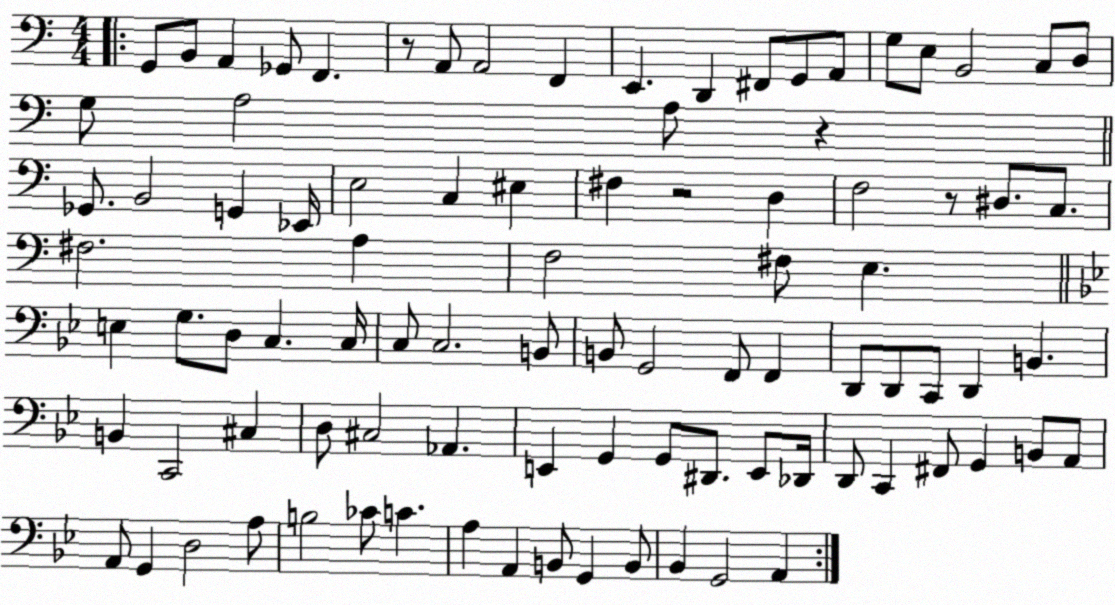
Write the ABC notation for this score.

X:1
T:
M:4/4
L:1/8
K:C clef=bass
|: G,, B,, A,,2 _G,, F,,3 | z A,, A,,4 F,,2 | E,,3 D,,2 ^F,, G,, A,, | G, E, B,,4 C, D, |
G, A,4 A, z2 ||
K:C clef=bass
_G,,3/2 B,,4 =G,,2 _E,,/2 | E,4 C,2 ^E,2 | ^F,2 z4 D,2 | F,4 z ^D,3/2 C,3/2 |
^F,6 A,2 | F,4 ^F, E,3 ||
K:Bb clef=bass
=E,2 G,3/2 D, C,3 C,/2 | C, C,6 =B,, | =B,, G,,4 F,, F,,2 | D,, D,, C,, D,,2 =B,,3 |
=B,,2 C,,4 ^C,2 | D, ^C,4 _A,,3 | =E,,2 G,,2 G,, ^D,,3/2 =E,, _D,,/2 | D,, C,,2 ^F,, G,,2 =B,, A,, |
A,, G,,2 D,4 A, | =B,4 _C =C3 | A,2 A,,2 =B,, G,,2 =B,, | B,,2 G,,4 A,,2 :|